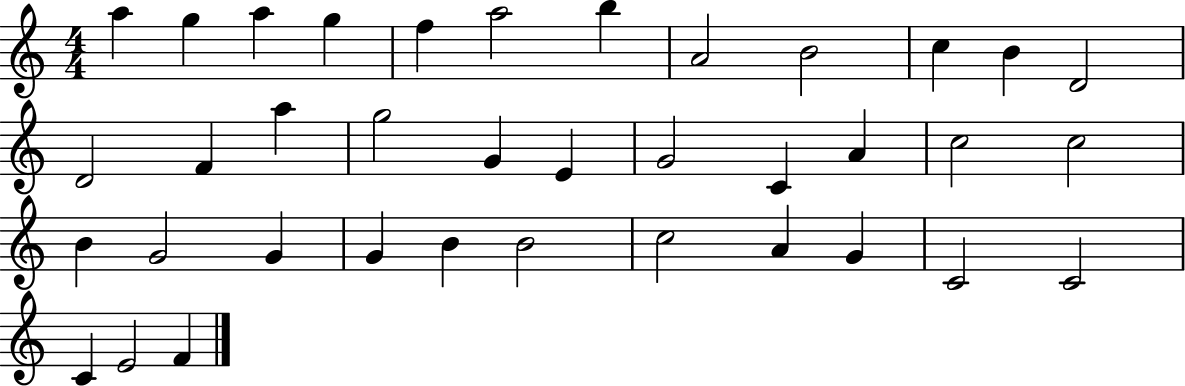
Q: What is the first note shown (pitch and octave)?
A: A5